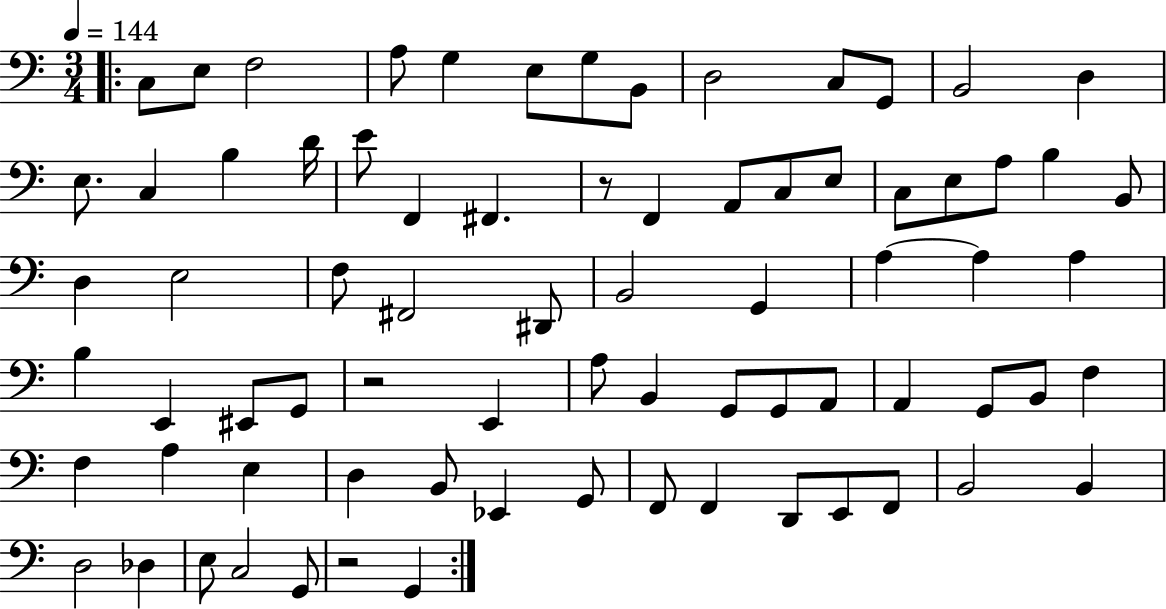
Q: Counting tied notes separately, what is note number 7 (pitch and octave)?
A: G3